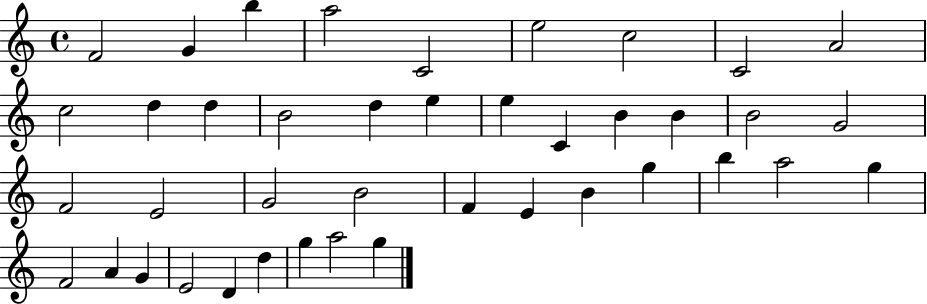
{
  \clef treble
  \time 4/4
  \defaultTimeSignature
  \key c \major
  f'2 g'4 b''4 | a''2 c'2 | e''2 c''2 | c'2 a'2 | \break c''2 d''4 d''4 | b'2 d''4 e''4 | e''4 c'4 b'4 b'4 | b'2 g'2 | \break f'2 e'2 | g'2 b'2 | f'4 e'4 b'4 g''4 | b''4 a''2 g''4 | \break f'2 a'4 g'4 | e'2 d'4 d''4 | g''4 a''2 g''4 | \bar "|."
}